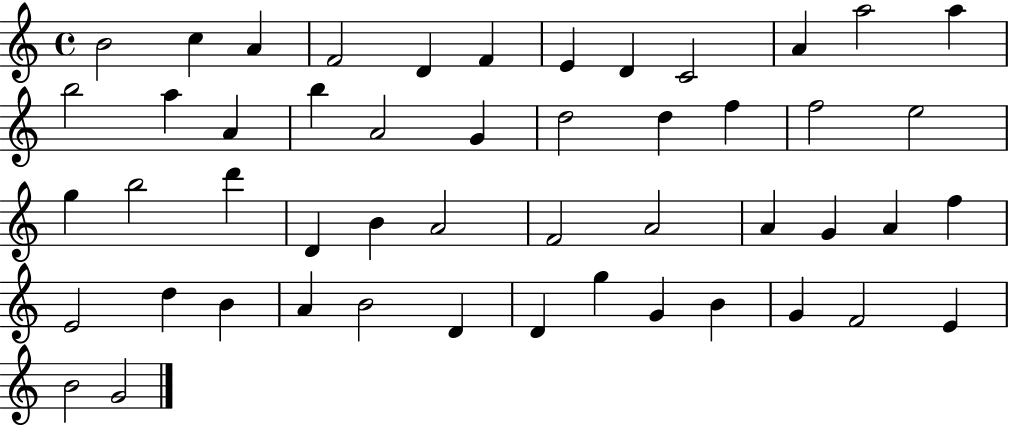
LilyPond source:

{
  \clef treble
  \time 4/4
  \defaultTimeSignature
  \key c \major
  b'2 c''4 a'4 | f'2 d'4 f'4 | e'4 d'4 c'2 | a'4 a''2 a''4 | \break b''2 a''4 a'4 | b''4 a'2 g'4 | d''2 d''4 f''4 | f''2 e''2 | \break g''4 b''2 d'''4 | d'4 b'4 a'2 | f'2 a'2 | a'4 g'4 a'4 f''4 | \break e'2 d''4 b'4 | a'4 b'2 d'4 | d'4 g''4 g'4 b'4 | g'4 f'2 e'4 | \break b'2 g'2 | \bar "|."
}